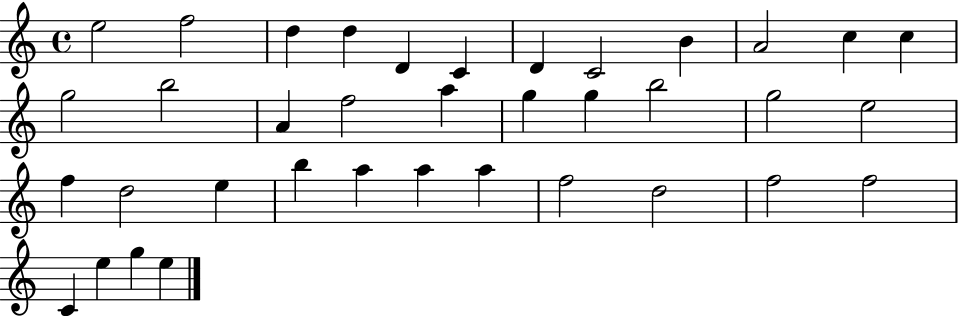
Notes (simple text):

E5/h F5/h D5/q D5/q D4/q C4/q D4/q C4/h B4/q A4/h C5/q C5/q G5/h B5/h A4/q F5/h A5/q G5/q G5/q B5/h G5/h E5/h F5/q D5/h E5/q B5/q A5/q A5/q A5/q F5/h D5/h F5/h F5/h C4/q E5/q G5/q E5/q